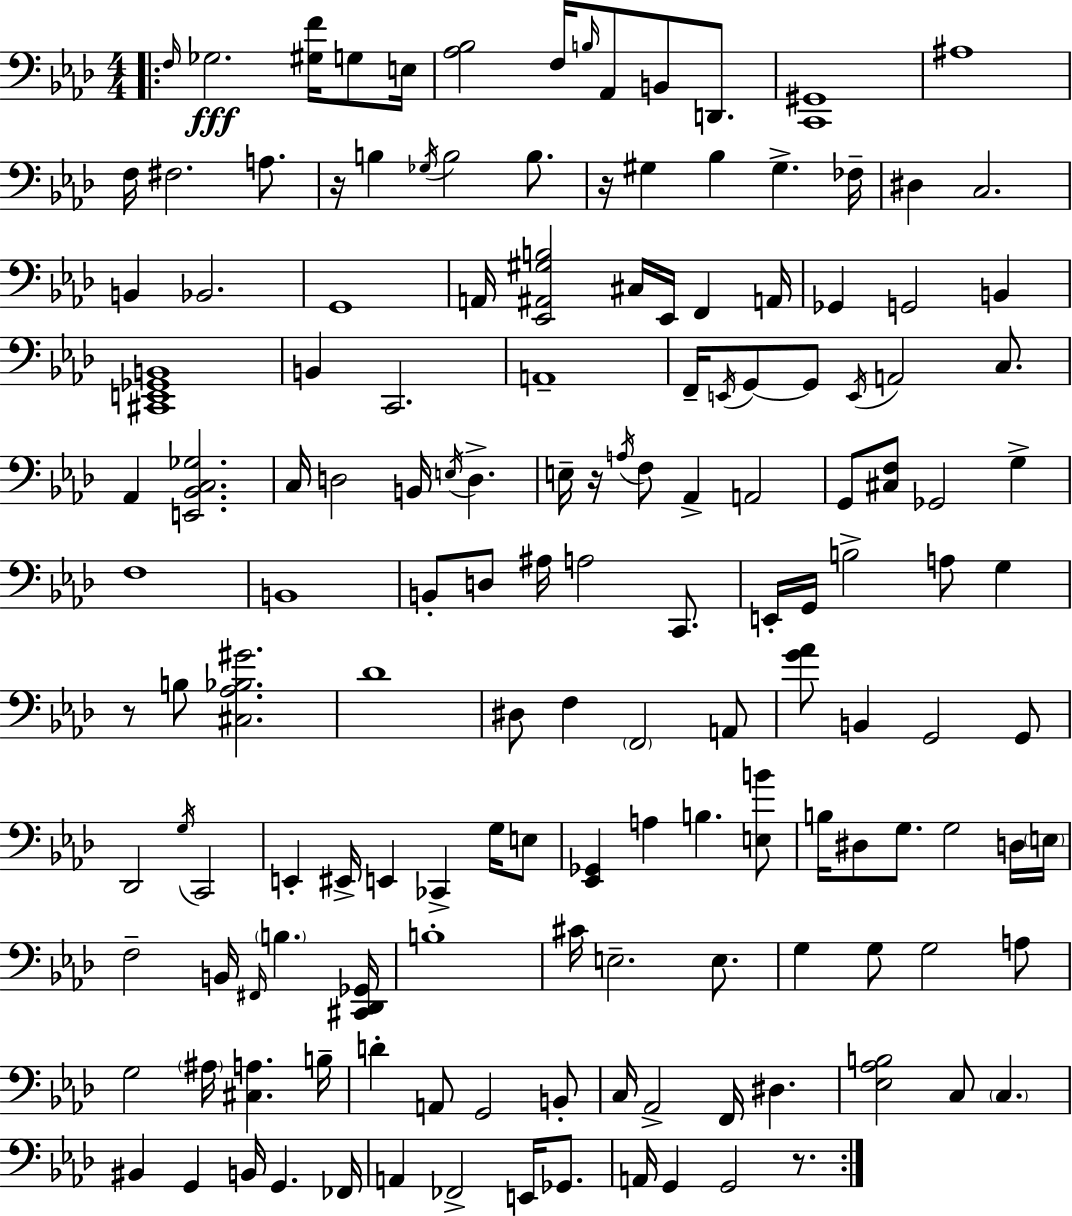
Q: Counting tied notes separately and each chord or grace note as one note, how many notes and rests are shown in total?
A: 152